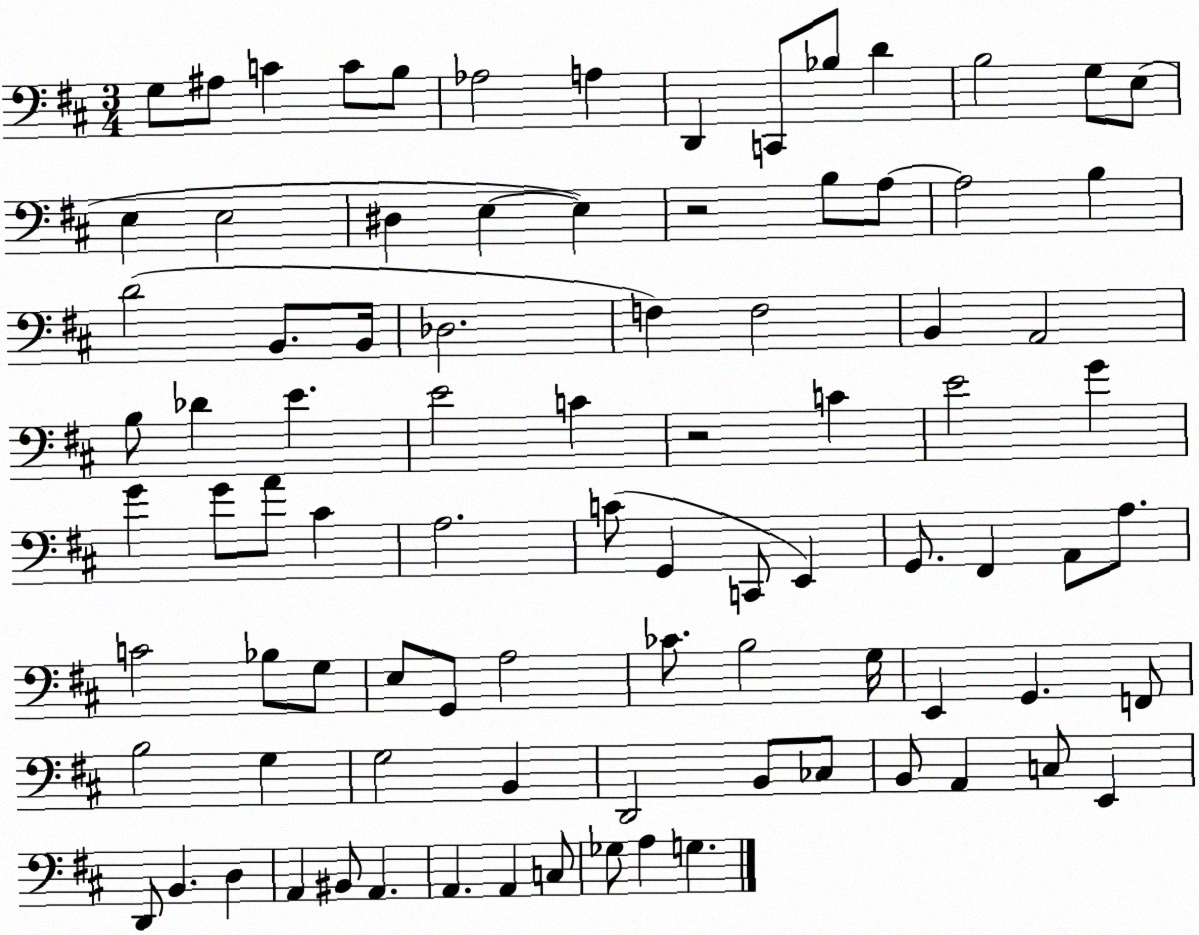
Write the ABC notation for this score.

X:1
T:
M:3/4
L:1/8
K:D clef=bass
G, ^A, =C2 =C B, | _A,4 =A,2 | D,,2 =C,, _B, D2 | B,4 G, (E, |
E,2 E,4 | ^D,2 E,2- E,2) | z4 B, A,- | A,4 B,2 |
(D4 B,,3/2 B,,/2 | _D,6 | =F,2) =F,4 | B,,2 A,,4 |
B, _D2 E3 | E4 =C2 | z4 =C2 | E4 G2 |
G2 G A C2 | A,6 | (=C G,,2 =C,, E,,2) | G,,3/2 F,,2 A,, A,3/2 |
=C4 _B, G, | E, G,, A,4 | _C3/2 B,4 G,/2 | E,,2 G,,3 =F,, |
B,4 G,2 | G,4 B,,2 | D,,4 B,, _C, | B,, A,,2 =C, E,,2 |
D,, B,,3 D,2 | A,,2 ^B,, A,,3 | A,,3 A,,2 =C, | _G, A,2 =G,3 |]